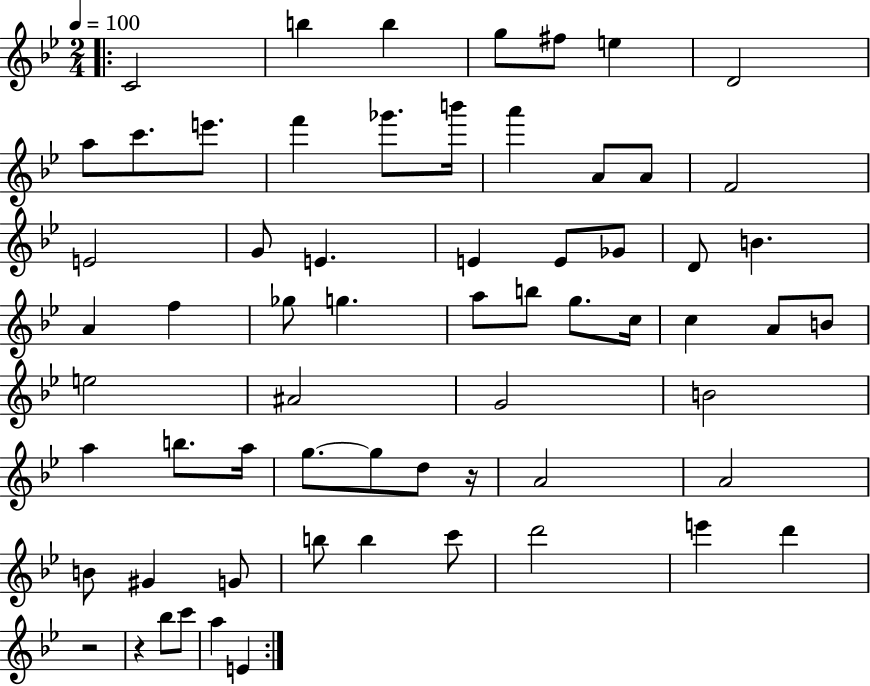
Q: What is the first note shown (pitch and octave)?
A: C4